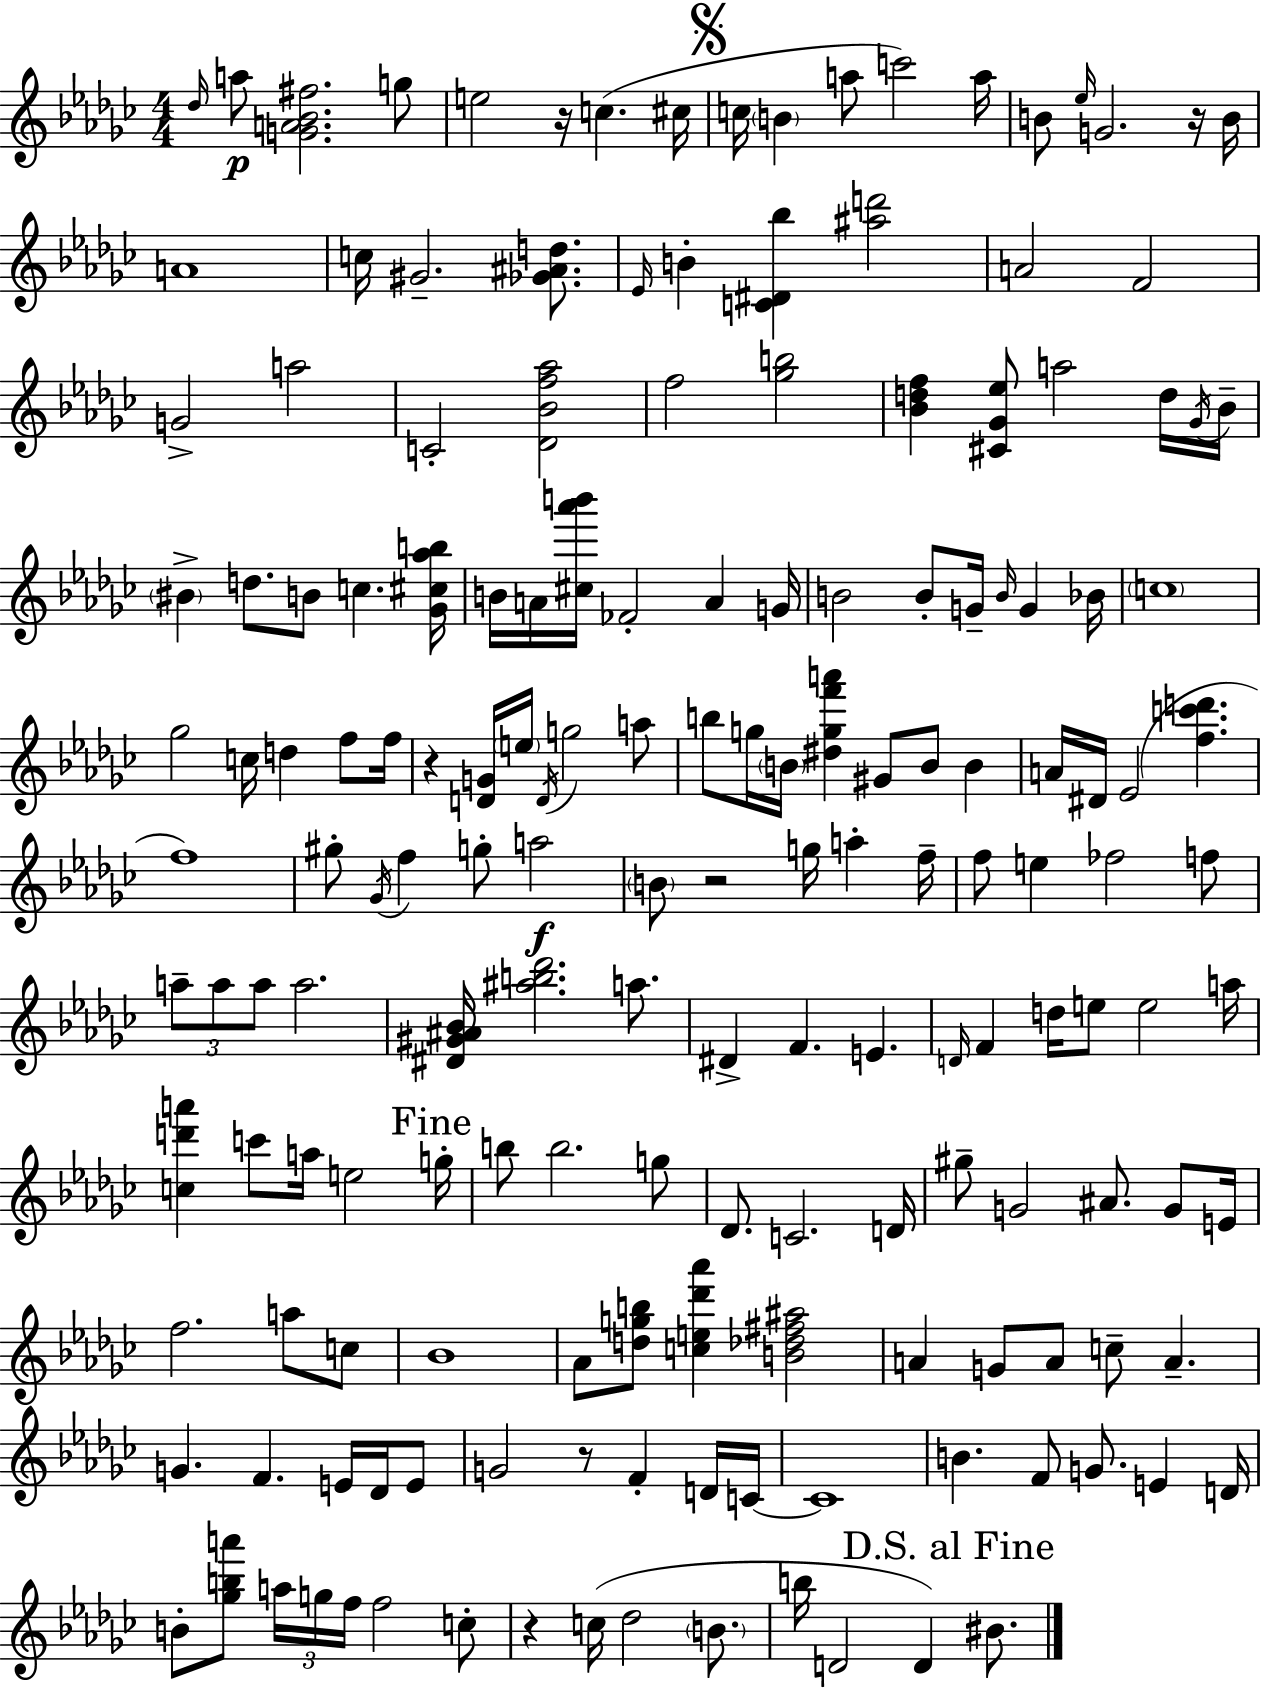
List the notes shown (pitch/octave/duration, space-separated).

{Db5/s} A5/e [G4,A4,Bb4,F#5]/h. G5/e E5/h R/s C5/q. C#5/s C5/s B4/q A5/e C6/h A5/s B4/e {Eb5/s} G4/h. R/s B4/s A4/w C5/s G#4/h. [Gb4,A#4,D5]/e. {Eb4/s} B4/q [C4,D#4,Bb5]/q [A#5,D6]/h A4/h F4/h G4/h A5/h C4/h [Db4,Bb4,F5,Ab5]/h F5/h [Gb5,B5]/h [Bb4,D5,F5]/q [C#4,Gb4,Eb5]/e A5/h D5/s {Gb4/s} Bb4/s B#4/q D5/e. B4/e C5/q. [Gb4,C#5,Ab5,B5]/s B4/s A4/s [C#5,Ab6,B6]/s Fb4/h A4/q G4/s B4/h B4/e G4/s {B4/s} G4/q Bb4/s C5/w Gb5/h C5/s D5/q F5/e F5/s R/q [D4,G4]/s E5/s {D4/s} G5/h A5/e B5/e G5/s B4/s [D#5,G5,F6,A6]/q G#4/e B4/e B4/q A4/s D#4/s Eb4/h [F5,C6,D6]/q. F5/w G#5/e {Gb4/s} F5/q G5/e A5/h B4/e R/h G5/s A5/q F5/s F5/e E5/q Fb5/h F5/e 3(A5/e A5/e A5/e) A5/h. [D#4,G#4,A#4,Bb4]/s [A#5,B5,Db6]/h. A5/e. D#4/q F4/q. E4/q. {D4/s} F4/q D5/s E5/e E5/h A5/s [C5,D6,A6]/q C6/e A5/s E5/h G5/s B5/e B5/h. G5/e Db4/e. C4/h. D4/s G#5/e G4/h A#4/e. G4/e E4/s F5/h. A5/e C5/e Bb4/w Ab4/e [D5,G5,B5]/e [C5,E5,Db6,Ab6]/q [B4,Db5,F#5,A#5]/h A4/q G4/e A4/e C5/e A4/q. G4/q. F4/q. E4/s Db4/s E4/e G4/h R/e F4/q D4/s C4/s C4/w B4/q. F4/e G4/e. E4/q D4/s B4/e [Gb5,B5,A6]/e 3(A5/s G5/s F5/s) F5/h C5/e R/q C5/s Db5/h B4/e. B5/s D4/h D4/q B#4/e.